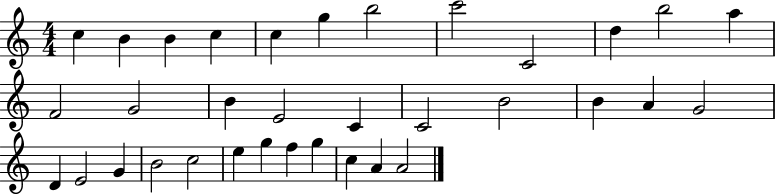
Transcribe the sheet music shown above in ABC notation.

X:1
T:
M:4/4
L:1/8
K:C
c2 B2 B2 c2 | c2 g2 b4 | c'4 C4 | d2 b4 a2 |
F4 G4 | B2 E4 C2 | C4 B4 | B2 A2 G4 |
D2 E4 G2 | B4 c4 | e2 g2 f2 g2 | c2 A2 A4 |]